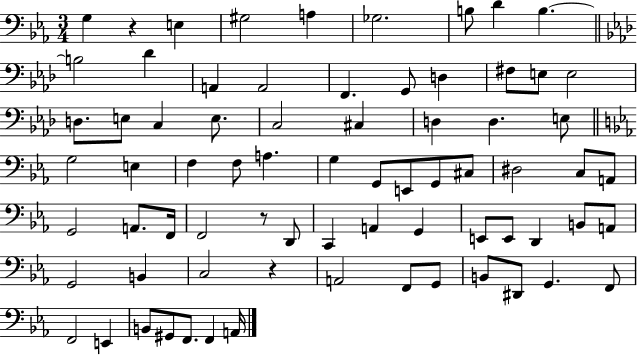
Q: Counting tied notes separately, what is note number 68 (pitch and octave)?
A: F2